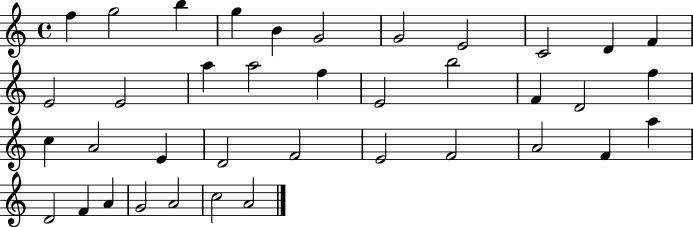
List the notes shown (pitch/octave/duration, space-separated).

F5/q G5/h B5/q G5/q B4/q G4/h G4/h E4/h C4/h D4/q F4/q E4/h E4/h A5/q A5/h F5/q E4/h B5/h F4/q D4/h F5/q C5/q A4/h E4/q D4/h F4/h E4/h F4/h A4/h F4/q A5/q D4/h F4/q A4/q G4/h A4/h C5/h A4/h